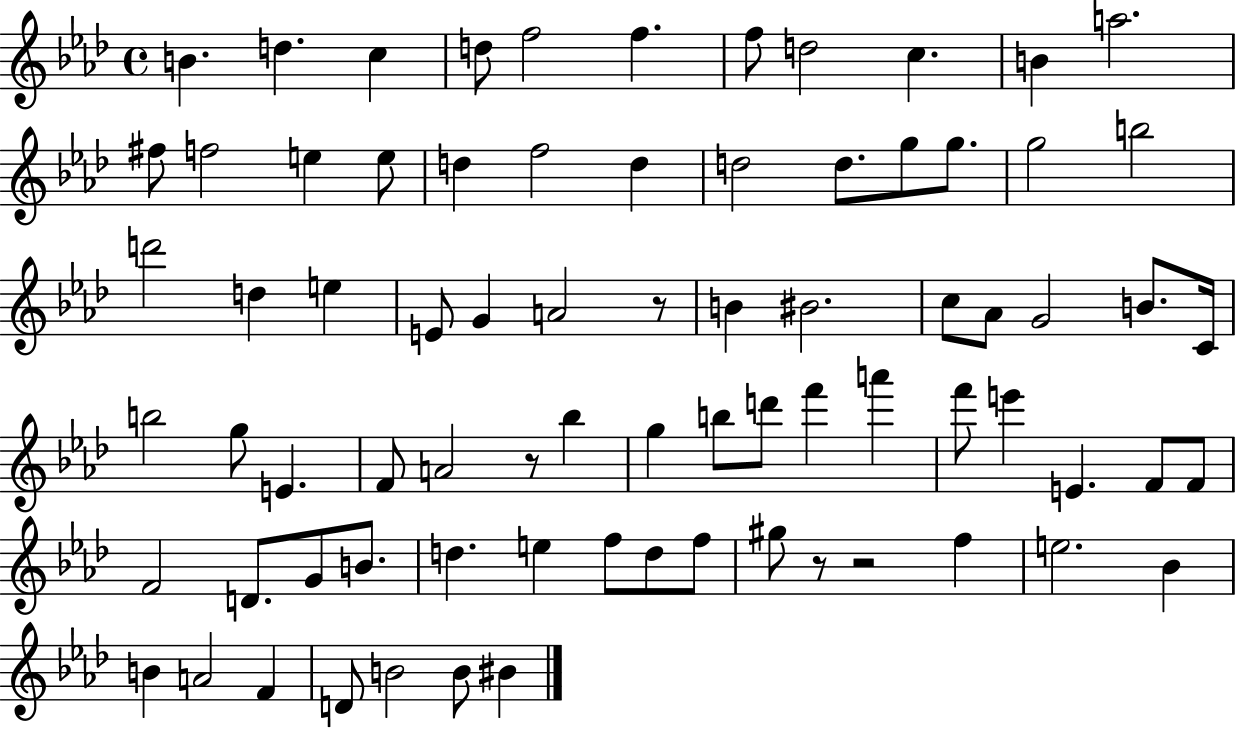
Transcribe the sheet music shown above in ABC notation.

X:1
T:
M:C
L:1/8
K:Ab
=B3 =d3 c2 | =d f4 f3 | f =d4 c3 | =B2 =a6 |
^f =f4 =e2 =e | =d2 f4 =d2 | =d4 =d3/2 g g3/2 | g4 =b4 |
=d'4 =d2 =e2 | =E G2 =A4 z | =B2 ^B6 | c A G4 =B3/2 C/2 |
=b4 g =E3 | F =A4 z b2 | g2 =b =d' f'2 =a'2 | f' =e'2 =E3 F F |
F4 =D3/2 G =B3/2 | =d3 =e2 f =d f | ^g z z4 f2 | =e6 B2 |
=B2 =A4 F2 | =D =B4 =B ^B2 |]